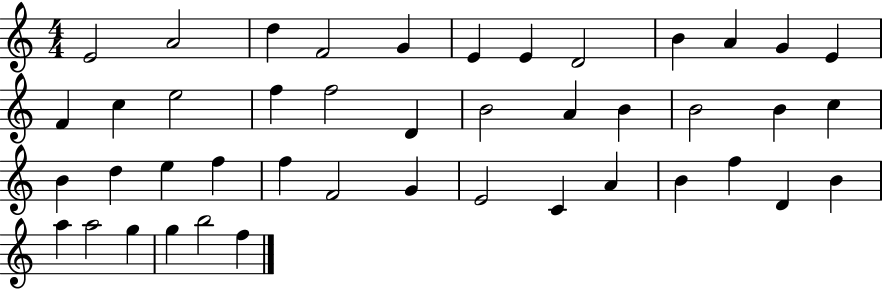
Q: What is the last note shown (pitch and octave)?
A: F5